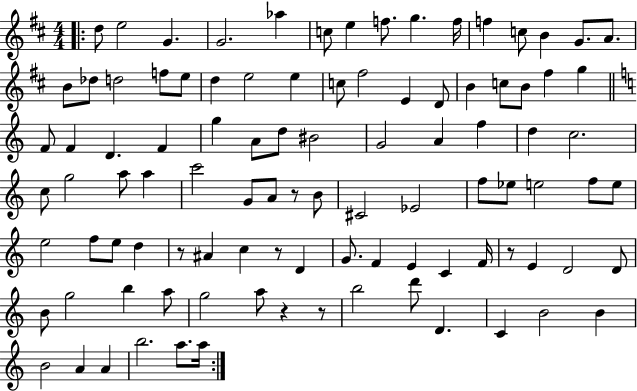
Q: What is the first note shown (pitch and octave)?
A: D5